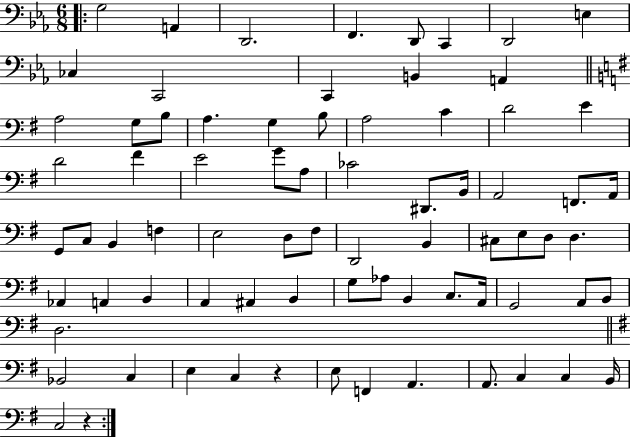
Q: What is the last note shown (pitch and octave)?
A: C3